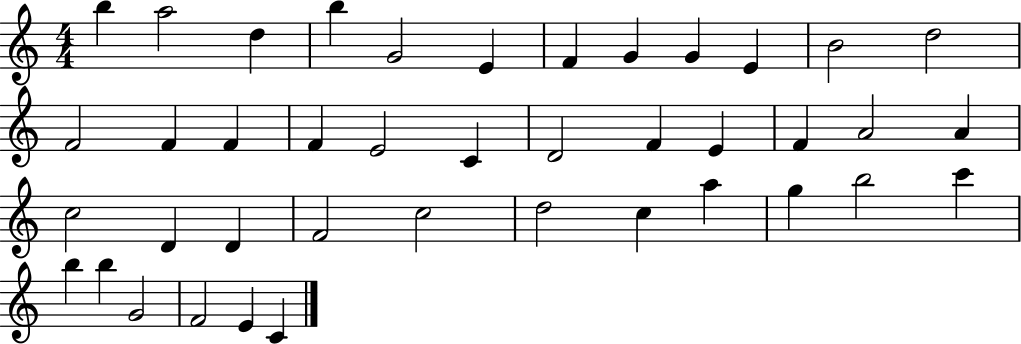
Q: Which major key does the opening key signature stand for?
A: C major